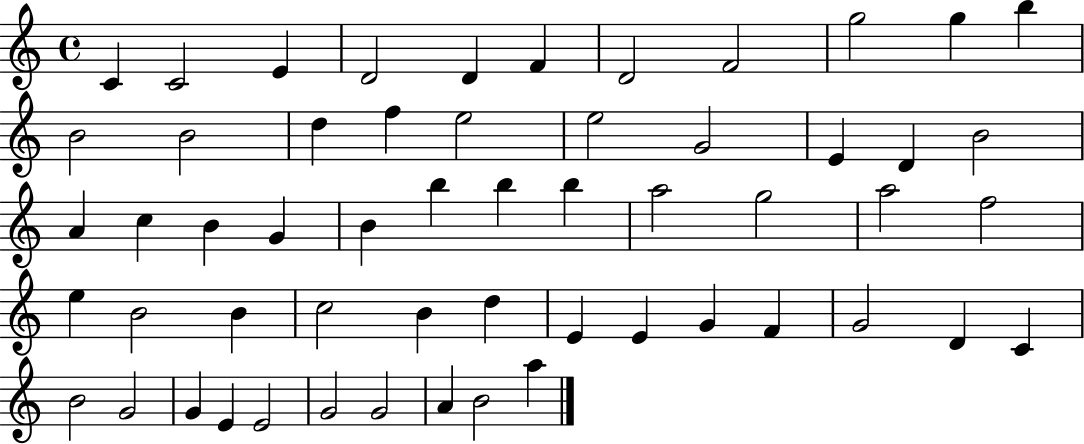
C4/q C4/h E4/q D4/h D4/q F4/q D4/h F4/h G5/h G5/q B5/q B4/h B4/h D5/q F5/q E5/h E5/h G4/h E4/q D4/q B4/h A4/q C5/q B4/q G4/q B4/q B5/q B5/q B5/q A5/h G5/h A5/h F5/h E5/q B4/h B4/q C5/h B4/q D5/q E4/q E4/q G4/q F4/q G4/h D4/q C4/q B4/h G4/h G4/q E4/q E4/h G4/h G4/h A4/q B4/h A5/q